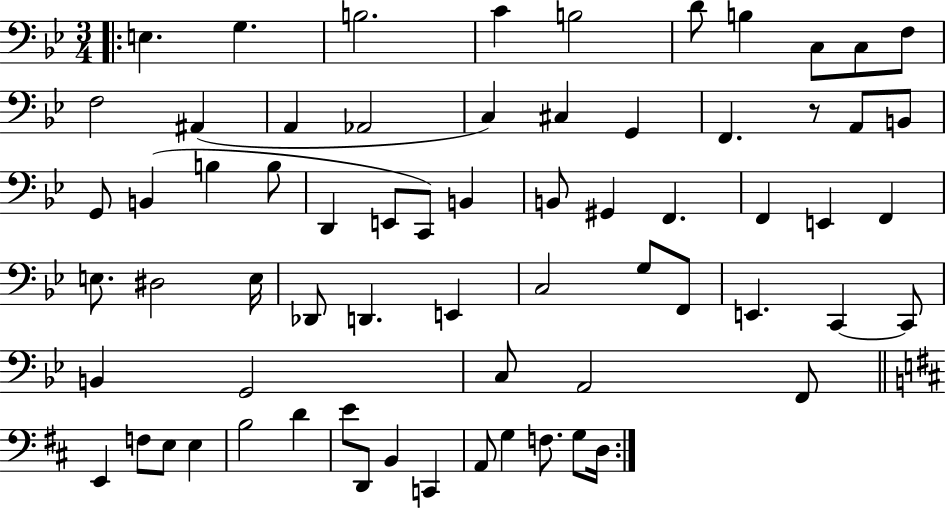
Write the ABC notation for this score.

X:1
T:
M:3/4
L:1/8
K:Bb clef=bass
|: =E,3 G,3 | =B,6 | C2 =B,4 | D =B,2 C, C, F, |
F,4 (^A,,2 | A,,2 _A,,4 | C,2) ^C,2 G,,2 | F,,3 z A,, =B,, |
G,, (=B,,2 =B,2 =B, | D,,2 =E,, C,,) =B,,2 | =B,, ^G,,2 F,,3 | F,,2 =E,,2 F,,2 |
=E,3/2 ^D,4 =E,/2 | _D,, =D,,3 =E,,2 | C,4 G, F,, | =E,,3 C,,2- C,, |
=B,,2 G,,4 | C, A,,4 F,, ||
K:D clef=bass
E,,2 =F, E, E,2 | B,4 D2 | E D,, B,,2 =C,,2 | A,, G,2 =F,3/2 G, D,/2 :|